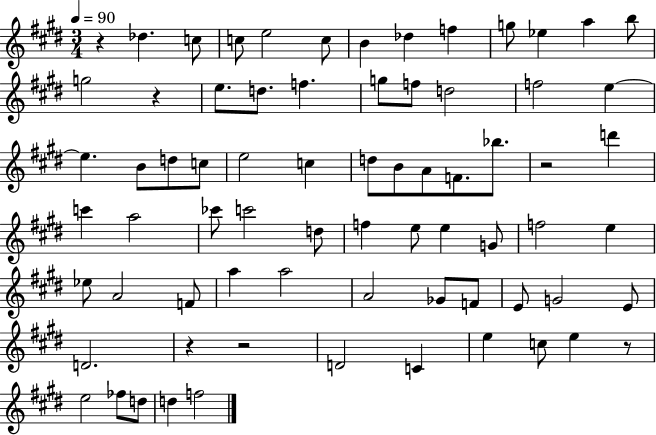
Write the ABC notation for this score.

X:1
T:
M:3/4
L:1/8
Q:1/4=90
K:E
z2 _d3 =c | =c e4 =c | B2 _d2 =f2 | =g _e2 a2 b |
=g4 z2 | e3/2 =d3/2 =f3 | =g =f =d4 | =f4 e2- |
e3 B =d =c | e4 =c2 | =d B A =F3/2 _b3/2 | z4 =d'2 |
=c'2 a4 | _c' =c'4 =d | =f2 e e2 =G | =f4 e2 |
_e A4 =F | a2 a4 | A4 _G =F | E =G4 E |
=D6 | z2 z4 | =D4 =C2 | e2 =c e2 z |
e4 _f =d | =d2 =f4 |]